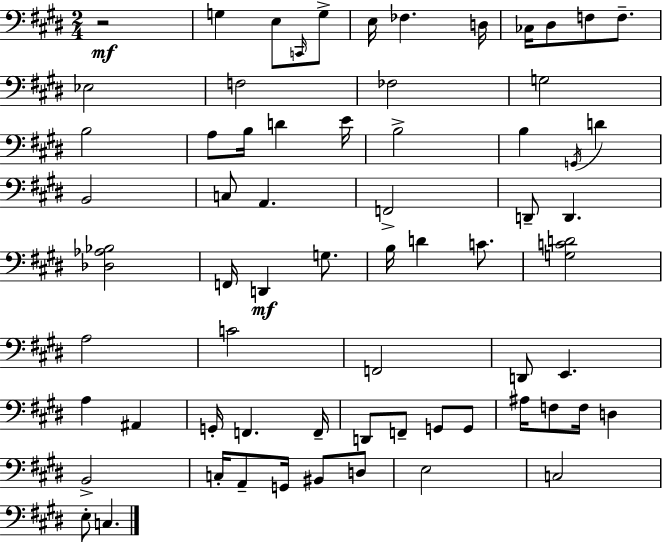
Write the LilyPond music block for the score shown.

{
  \clef bass
  \numericTimeSignature
  \time 2/4
  \key e \major
  r2\mf | g4 e8 \grace { c,16 } g8-> | e16 fes4. d16 | ces16 dis8 f8 f8.-- | \break ees2 | f2 | fes2 | g2 | \break b2 | a8 b16 d'4 e'16 | b2-> | b4 \acciaccatura { g,16 } d'4 | \break b,2 | c8 a,4. | f,2-> | d,8-- d,4. | \break <des aes bes>2 | f,16 d,4\mf g8. | b16 d'4 c'8. | <g c' d'>2 | \break a2 | c'2 | f,2 | d,8 e,4. | \break a4 ais,4 | g,16-. f,4. f,16-- | d,8 f,8-- g,8 g,8 | ais16 f8 f16 d4 | \break b,2-> | c16-. a,8-- g,16 bis,8 d8 | e2 | c2 | \break e8-. c4. | \bar "|."
}